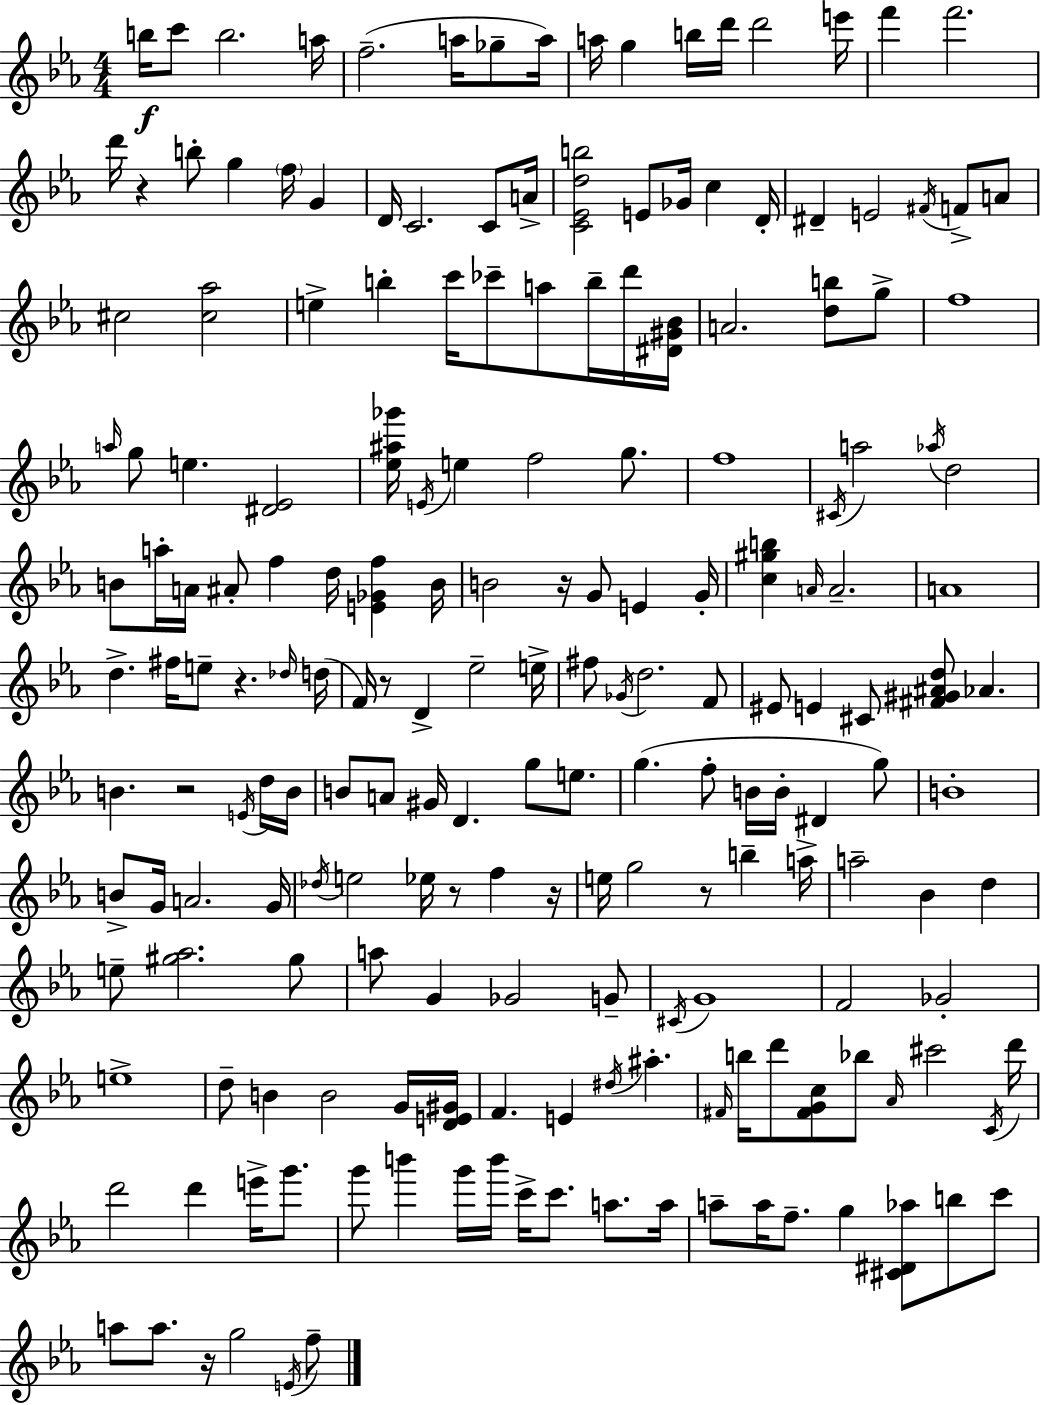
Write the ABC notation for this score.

X:1
T:
M:4/4
L:1/8
K:Eb
!f!=b/2 c' =b6 =a/2 | (!tenuto!f6 =a/2 !tenuto!_g =a/2) | =a/2 g2 =b/2 d'/2 d'4 =e'/2 | f'2 f'6 |
d'/2 z2 .=b g2 f/2 G2 | D/2 C6 C !accent!=A/2 | [CEd=b]4 =E _G/2 c2 .D/2 | !tenuto!^D2 =E4 {/^F/2} !accent!=F =A |
^c4 [^ca]4 | !accent!=e2 .=b2 c'/2 !tenuto!_c' =a !tenuto!=b/2 d'/2 [^D^G_B]/2 | =A6 [d=b] !accent!g | f8 |
{=a/2} g =e3 [^D_E]4 | [e^a_g']/2 {/=E/2} =e2 f4 =g3/2 | f8 | {/^C/2} =a4 {/_a/2} d4 |
=B .=a/2 =A/2 .^A f2 d/2 [=E_Gf]2 =B/2 | =B4 z/2 G =E2 .G/2 | [c^g=b]2 {=A/2} !tenuto!=A6 | =A8 |
!accent!d3 ^f/2 !tenuto!=e z3 {_d/2} (=d/2 | F/2) z !accent!D2 !tenuto!e4 !accent!=e/2 | ^f {/_G/2} d6 =F | ^E =E2 ^C [^F^G^Ad] _A3 |
=B3 z4 {/=E/2} d/2 =B/2 | =B =A ^G/2 D3 =g =e3/2 | (g3 .f =B/2 .=B/2 ^D2 g) | .=B8 |
!accent!=B G/2 =A6 G/2 | {/_d/2} =e4 _e/2 z f2 z/2 | =e/2 g4 z !tenuto!=b2 !accent!=a/2 | !tenuto!=a4 B2 d2 |
!tenuto!=e [^ga]6 ^g | =a G2 _G4 !tenuto!=G | {/^C/2} G8 | F4 ._G4 |
!accent!=e8 | !tenuto!d =B2 =B4 G/2 [D=E^G]/2 | F3 =E2 {/^d/2} .^a3 | {^F/2} =b/2 d' [^FGc] _b {A/2} ^c'4 {/=C/2} d'/2 |
d'4 d'2 !accent!=e'/2 g'3/2 | g' =b'2 g'/2 =b'/2 !accent!c'/2 c'3/2 =a3/2 =a/2 | !tenuto!=a =a/2 !tenuto!f3/2 g2 [^C^D_a] =b =c' | =a =a3/2 z/2 g4 {/=E/2} !tenuto!f |]